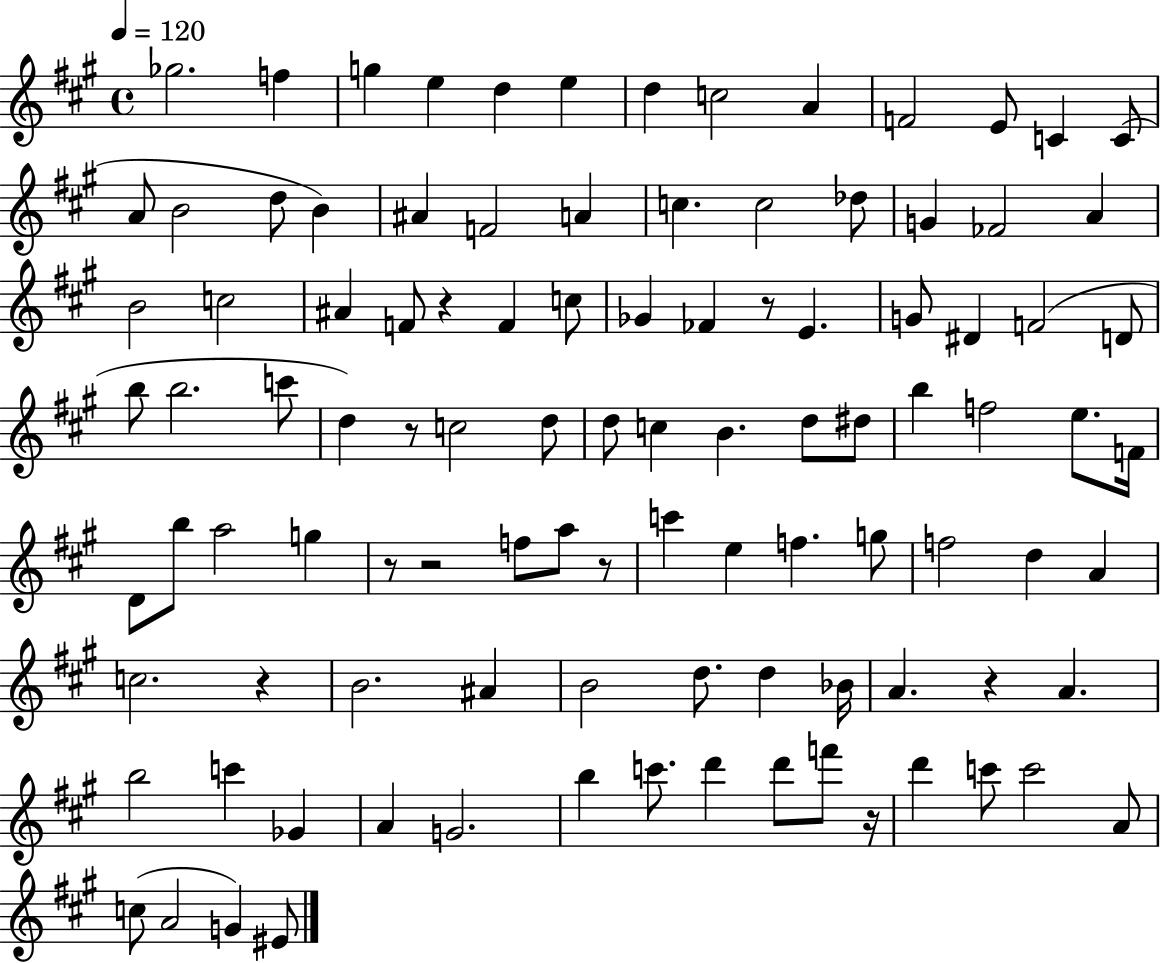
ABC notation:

X:1
T:
M:C
L:1/8
Q:1/4=120
K:A
_g6 =f2 | =g2 e2 d2 e2 | d2 =c4 A2 | =F4 E =C2 (=C |
A B4 d B2) | ^A2 =F4 =A2 | =c3 =c4 _d | =G2 _F4 A2 |
B4 =c4 | ^A2 =F z2 =F2 =c | _G2 _F2 z E3 | =G ^D2 (=F4 =D |
b b6 =c' | d2) z =c4 d | d =c2 B3 d ^d | b2 =f4 e3/2 =F/2 |
D b a4 =g2 | z z4 =f a z | =c'2 e2 =f3 =g | =f4 d2 A2 |
=c6 z2 | B6 ^A2 | B4 d3/2 d2 _B/2 | A3 z2 A3 |
b4 =c'2 _G2 | A2 =G6 | b2 =c'3/2 d'2 d' =f' z/2 | d'2 =c' =c'4 A |
(=c A4 =G2) ^E |]